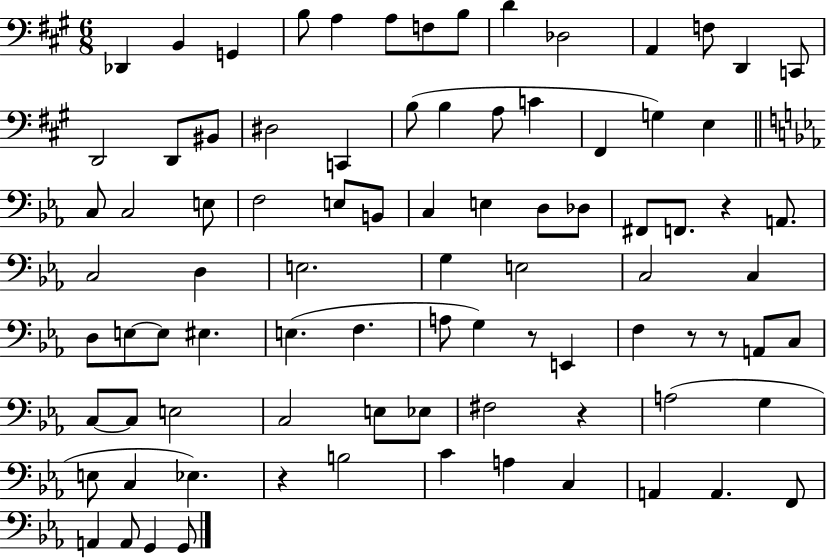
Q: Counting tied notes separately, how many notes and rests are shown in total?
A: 87